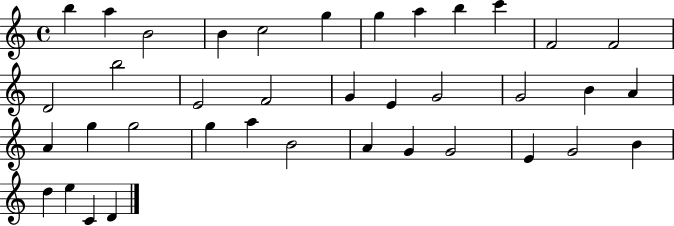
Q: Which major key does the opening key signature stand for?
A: C major